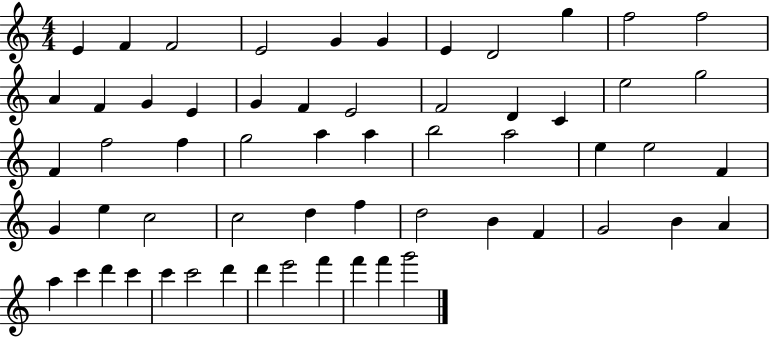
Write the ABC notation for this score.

X:1
T:
M:4/4
L:1/8
K:C
E2 F2 F4 | E4 G2 G2 | E2 D4 g2 | f4 f4 |
A2 F2 G2 E2 | G2 F2 E4 | F4 D2 C2 | e4 g4 |
F2 f4 f2 | g4 a2 a2 | b4 a4 | e2 e4 F2 |
G2 e2 c4 | c4 d2 f2 | d4 B2 F2 | G4 B2 A2 |
a2 c'2 d'2 c'2 | c'2 c'4 d'2 | d'2 e'4 f'2 | f'2 f'2 g'4 |]